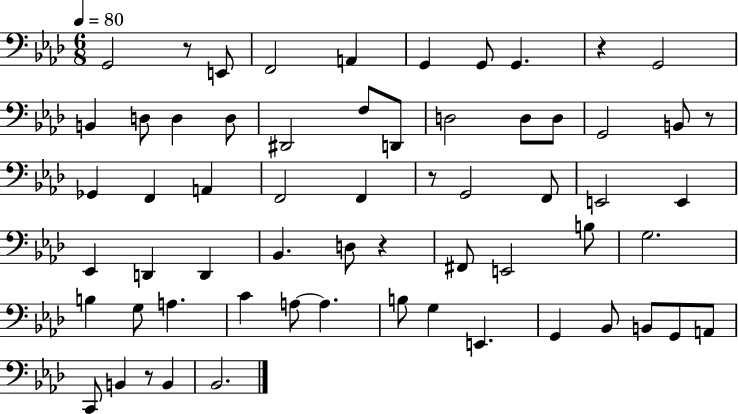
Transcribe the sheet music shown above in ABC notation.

X:1
T:
M:6/8
L:1/8
Q:1/4=80
K:Ab clef=bass
G,,4 z =E,, | F,,4 =A,,2 | G,,2 G,, G,,3 | z2 G,,4 |
=B,,2 =D, =D,2 =D, | ^D,,4 F, =D,, | =D,4 =D, =D, | G,,4 =B,, z |
_G,,2 F,,2 =A,,2 | F,,4 F,,2 | z G,,4 F,, | =E,,4 =E,,2 |
E,,2 =D,,2 =D,,2 | B,,3 =D, z2 | ^F,, =E,,4 =B, | G,6 |
=B,2 G, =A,3 | C2 =A,- =A,3 | =B, G,2 =E,,3 | G,,2 B,, =B,, G,, =A,, |
C,, =B,,2 z =B,,2 | B,,6 |]